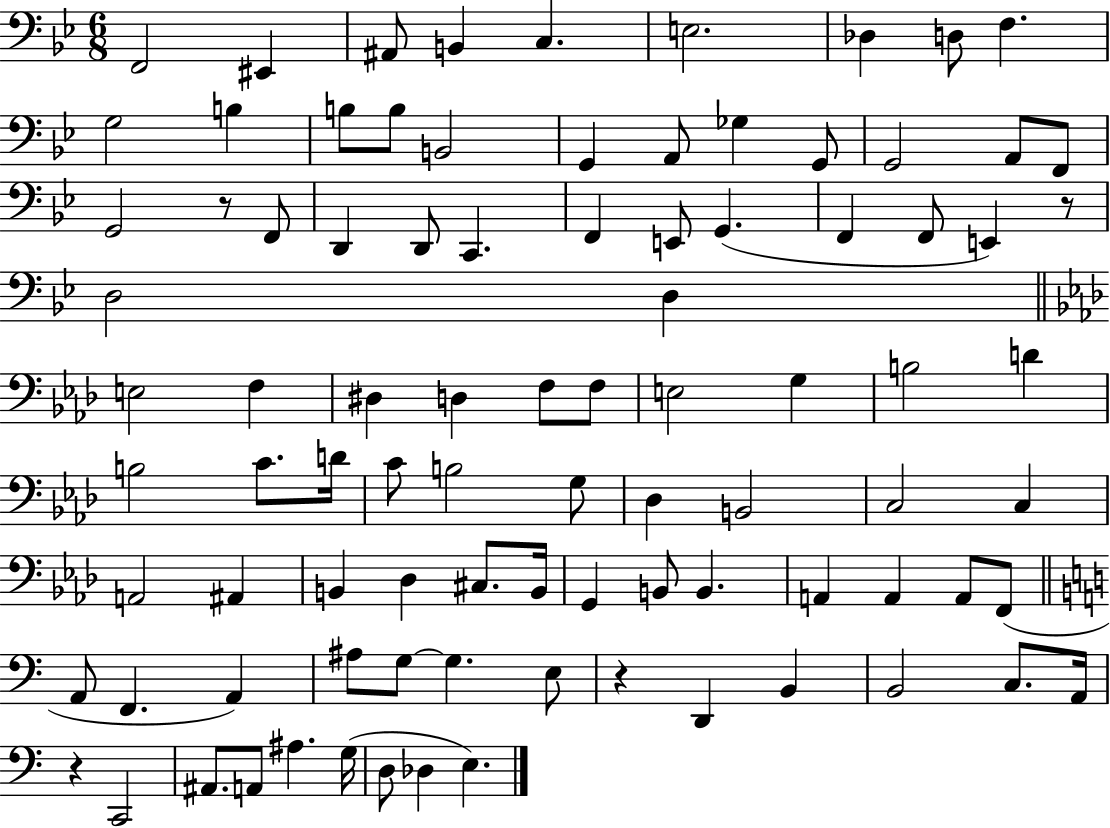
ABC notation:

X:1
T:
M:6/8
L:1/8
K:Bb clef=bass
F,,4 ^E,,2 | ^A,, =B,,2 C,3 | =E,6 | _D,2 =D, F,3 |
G,4 =B,2 | =B, =B, =B,,4 | G,,2 A,, _G,2 =G,, | G,,4 A,, F,, |
G,,4 z F,, | D,,2 D,, C,,3 | F,,2 =E,, (G,,3 | F,,2 F,, =E,,2) z |
D,4 D,2 ||
K:Fm clef=bass
=E,4 F,2 | ^D,2 =D,2 F, F, | =E,4 G,2 | =B,4 =D2 |
=B,4 C3/2 =D/2 | C =B,4 G, | D,2 =B,,4 | C,4 C,2 |
=A,,4 ^A,,2 | =B,,2 D,2 ^C,3/2 =B,,/2 | G,,2 =B,, =B,,3 | =A,,2 =A,,2 =A,, (F,, ||
K:C clef=bass
A,, F,,3 A,,2) | ^A, G,- G,3 E, | z2 D,,2 B,,2 | B,,4 C,3/2 A,,/2 |
z2 C,,4 | ^A,,3/2 =A,, ^A,3 (G,/2 | D, _D,2 E,3) |]